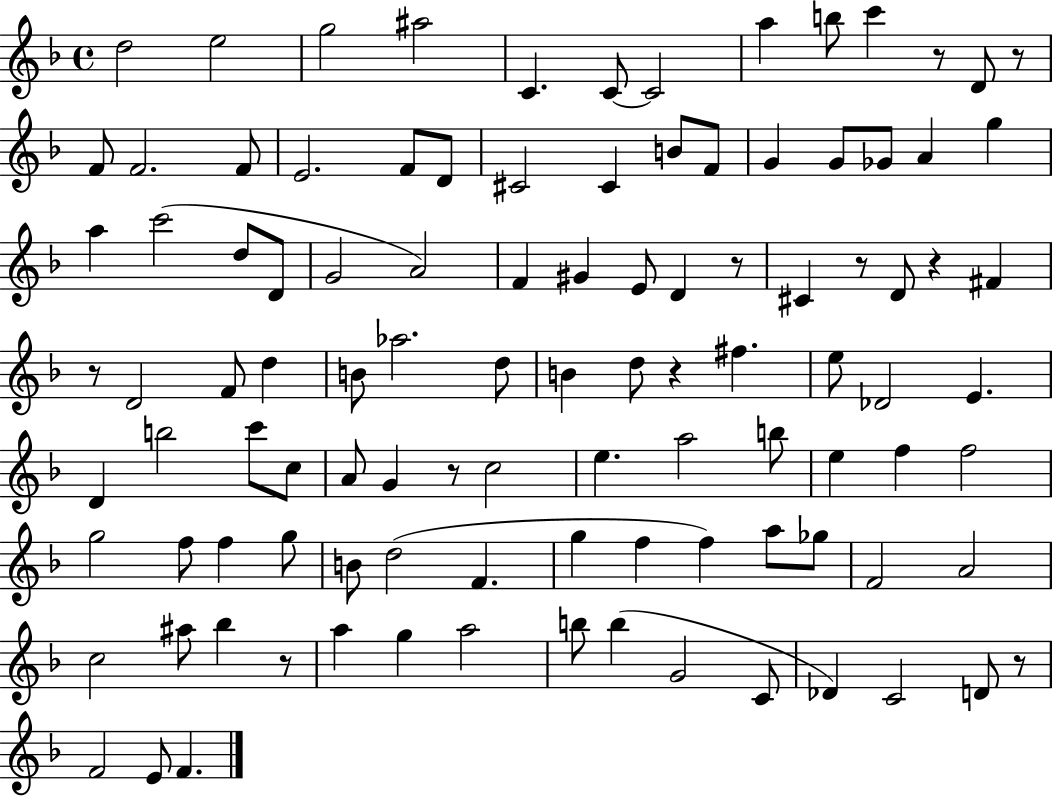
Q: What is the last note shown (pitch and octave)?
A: F4